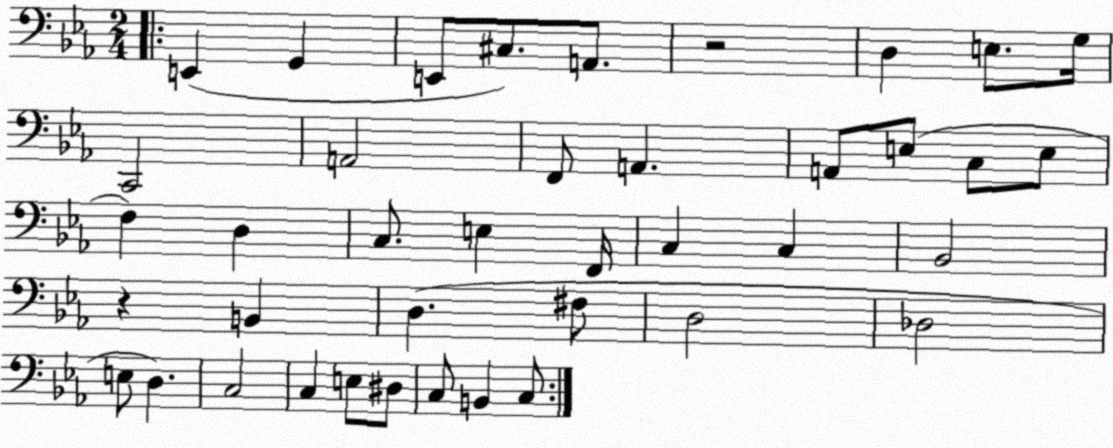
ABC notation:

X:1
T:
M:2/4
L:1/8
K:Eb clef=bass
|: (=E,,2 G,,2 | =E,, ^C,3/2) =A,,3/2 | z4 | D,2 =E,3/2 G,/2 |
C,,4 | =A,,4 | F,, =A,,3 | =A,, (=E, C, =E, |
F,2) D,2 | C,3/2 =E,2 F,,/2 | C,2 C,2 | B,,4 |
z2 =B,,2 | (D,3 ^F, | D,4 | _D,4 |
=E, D,3) | C,4 | C,2 =E, ^D, | C, =B,,2 C, :|